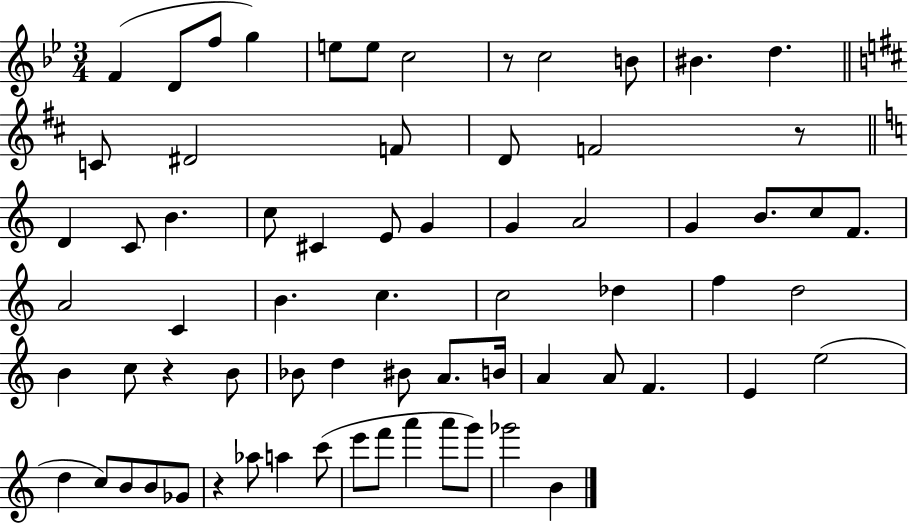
{
  \clef treble
  \numericTimeSignature
  \time 3/4
  \key bes \major
  f'4( d'8 f''8 g''4) | e''8 e''8 c''2 | r8 c''2 b'8 | bis'4. d''4. | \break \bar "||" \break \key d \major c'8 dis'2 f'8 | d'8 f'2 r8 | \bar "||" \break \key c \major d'4 c'8 b'4. | c''8 cis'4 e'8 g'4 | g'4 a'2 | g'4 b'8. c''8 f'8. | \break a'2 c'4 | b'4. c''4. | c''2 des''4 | f''4 d''2 | \break b'4 c''8 r4 b'8 | bes'8 d''4 bis'8 a'8. b'16 | a'4 a'8 f'4. | e'4 e''2( | \break d''4 c''8) b'8 b'8 ges'8 | r4 aes''8 a''4 c'''8( | e'''8 f'''8 a'''4 a'''8 g'''8) | ges'''2 b'4 | \break \bar "|."
}